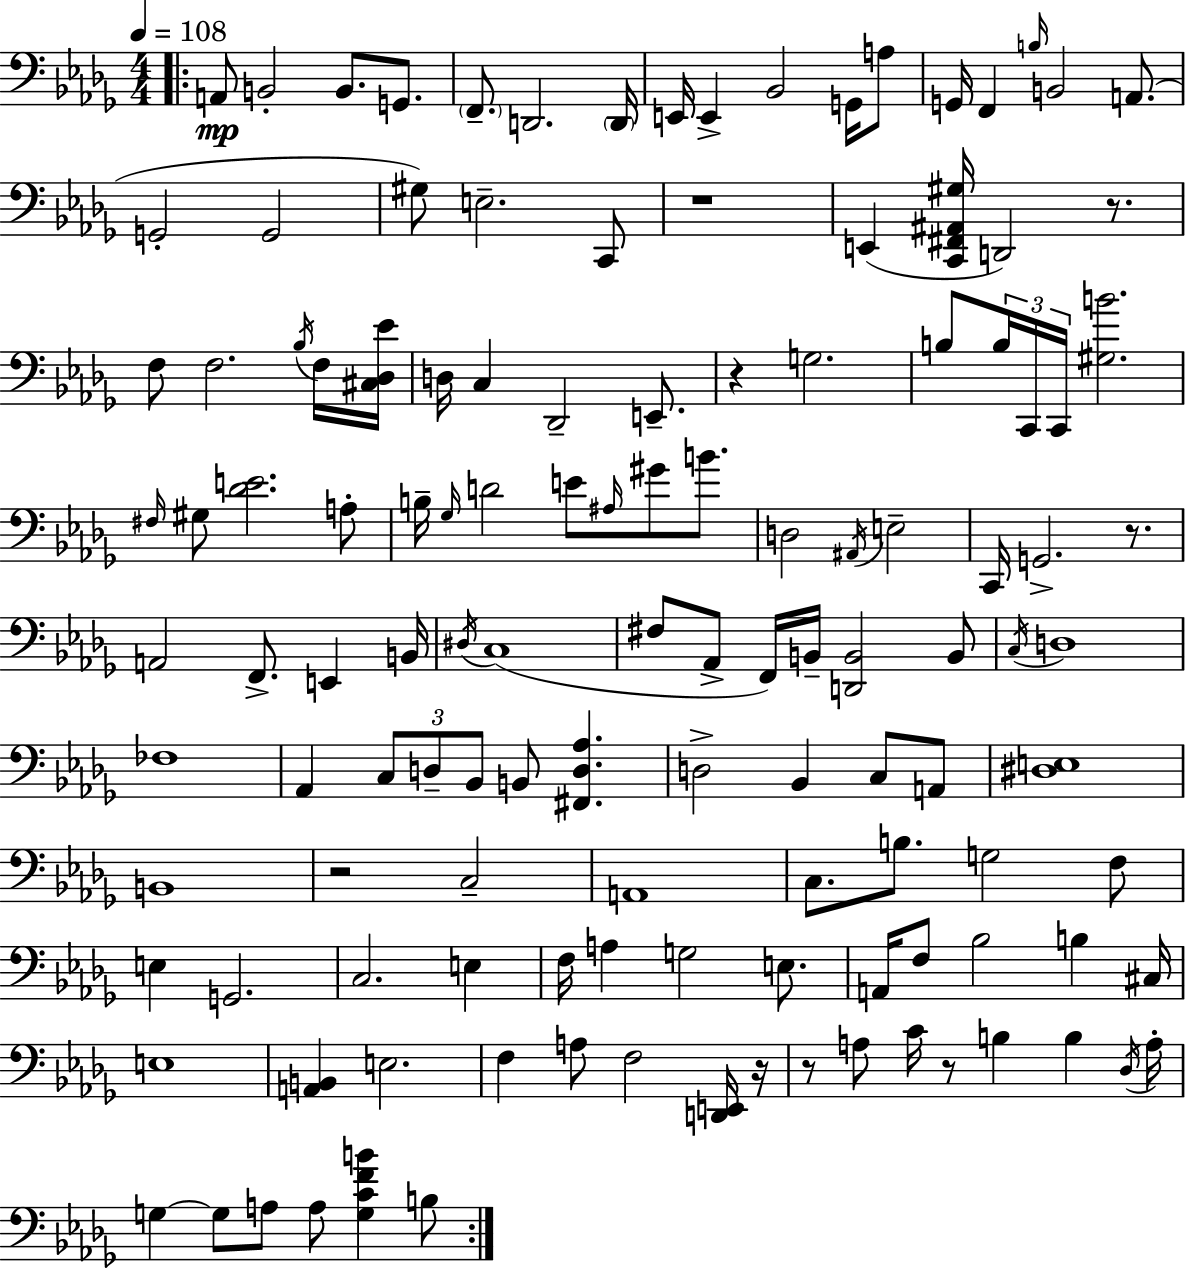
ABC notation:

X:1
T:
M:4/4
L:1/8
Q:1/4=108
K:Bbm clef=bass
|: !mp!=A,, .=B,,4 =B,,3/2 =G,,3/2 | !tenuto!F,,3/2 =D,,6 =D,,/2 | =E,,/2 !accent!=E,,2 B,,4 =G,,/2 =A, | =G,,/2 F,,2 {=B,/2} =B,,4 (=A,,3/2 |
.=G,,4 =G,,4 | ^G,) !tenuto!=E,6 C,, | z8 | (=E,,2 [C,,^F,,^A,,^G,]/2 =D,,4) z3/2 |
F, F,6 {/B,/2} F,/2 [^C,D,E]/2 | =D,/2 C,2 !tenuto!_D,,4 !tenuto!=E,,3/2 | z2 =G,6 | =B, (3=B,/2 C,,/2 C,,/2 [^G,=B]6 |
{^F,/2} ^G, [D=E]6 .=A, | !tenuto!=B,/2 {G,/2} =D4 =E {^A,/2} ^G =B3/2 | =D,4 {/^A,,/2} !tenuto!=E,4 | C,,/2 !accent!=G,,6 z3/2 |
=A,,4 !accent!F,,3/2 =E,,2 =B,,/2 | {/^D,/2} (C,8 | ^F, !accent!A,, =F,,/2) !tenuto!=B,,/2 [=D,,=B,,]4 =B,, | {/C,/2} =D,8 |
_F,8 | A,,2 (3C, !tenuto!=D, B,, =B,, [^F,,=D,A,]3 | !accent!=D,4 B,,2 C, =A,, | [^D,=E,]8 |
=B,,8 | z4 !tenuto!C,4 | =A,,8 | C,3/2 =B,3/2 =G,4 F, |
=E,2 =G,,6 | C,6 =E,2 | F,/2 =A,2 =G,4 =E,3/2 | =A,,/2 F, B,4 =B,2 ^C,/2 |
=E,8 | [=A,,=B,,]2 =E,6 | F,2 =A, F,4 [=D,,=E,,]/2 z/2 | z =A, C/2 z =B,2 =B,2 {/D,/2} .=A,/2 |
=G,2- =G, =A, =A, [=G,CF=B]2 =B, :|